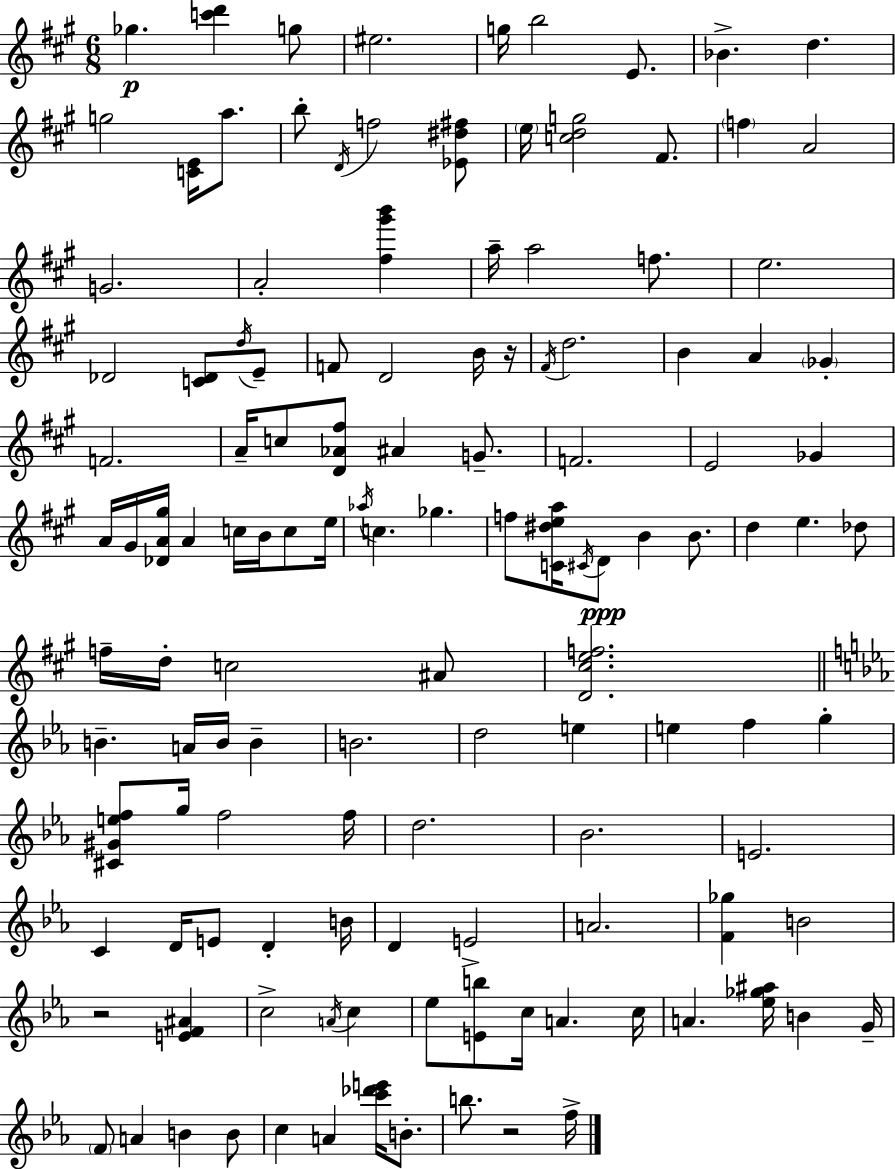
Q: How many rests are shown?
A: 3